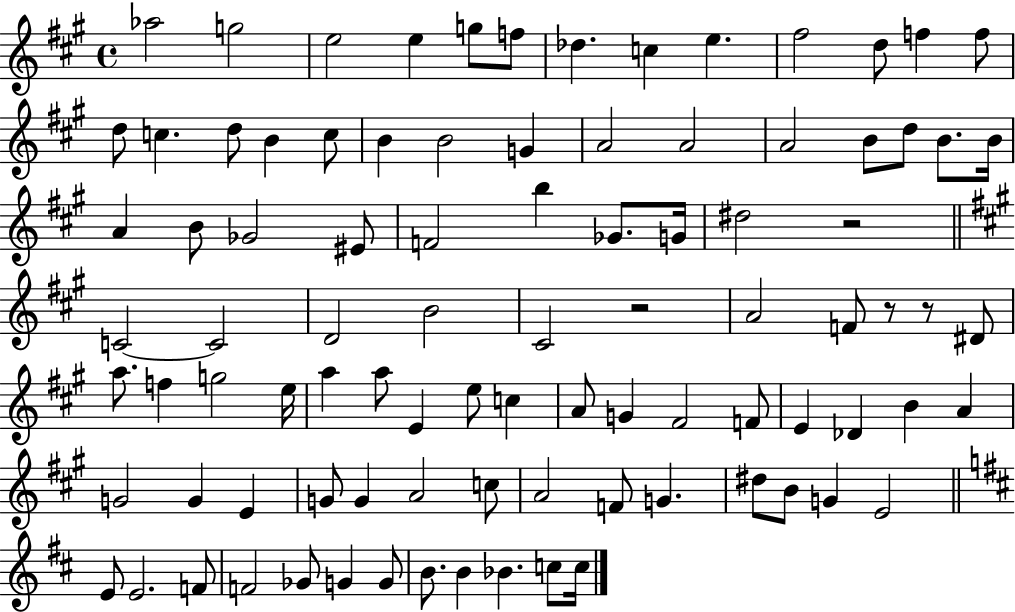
Ab5/h G5/h E5/h E5/q G5/e F5/e Db5/q. C5/q E5/q. F#5/h D5/e F5/q F5/e D5/e C5/q. D5/e B4/q C5/e B4/q B4/h G4/q A4/h A4/h A4/h B4/e D5/e B4/e. B4/s A4/q B4/e Gb4/h E#4/e F4/h B5/q Gb4/e. G4/s D#5/h R/h C4/h C4/h D4/h B4/h C#4/h R/h A4/h F4/e R/e R/e D#4/e A5/e. F5/q G5/h E5/s A5/q A5/e E4/q E5/e C5/q A4/e G4/q F#4/h F4/e E4/q Db4/q B4/q A4/q G4/h G4/q E4/q G4/e G4/q A4/h C5/e A4/h F4/e G4/q. D#5/e B4/e G4/q E4/h E4/e E4/h. F4/e F4/h Gb4/e G4/q G4/e B4/e. B4/q Bb4/q. C5/e C5/s